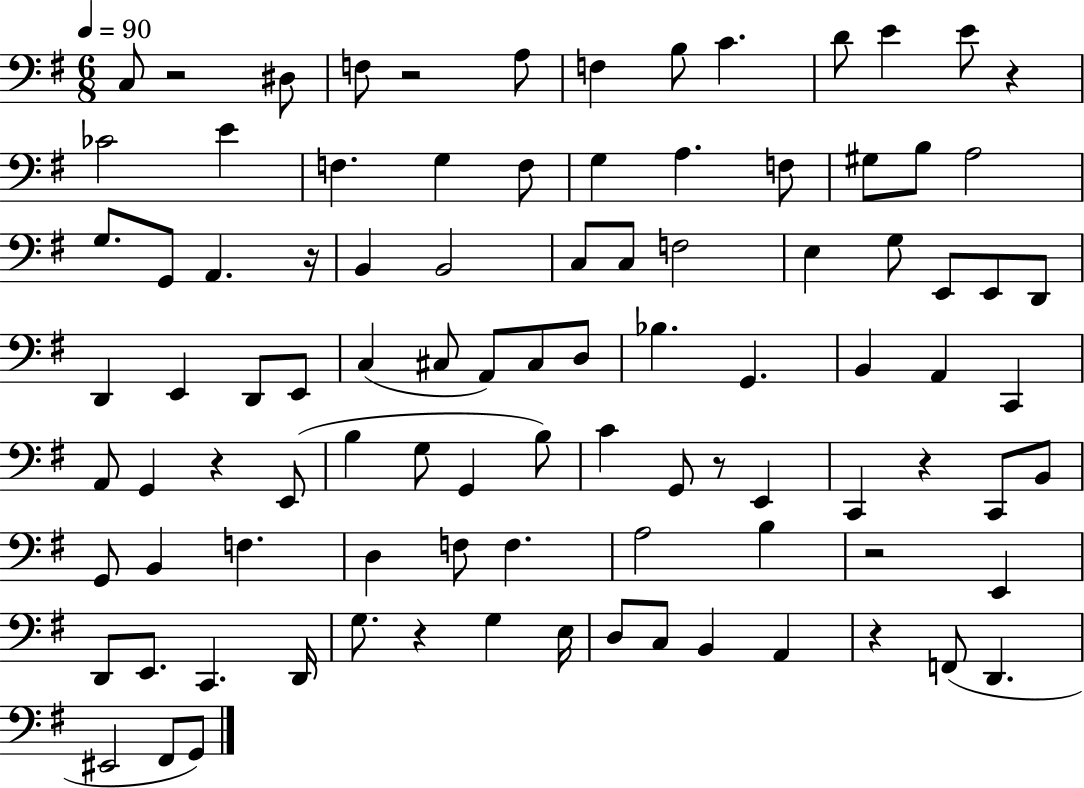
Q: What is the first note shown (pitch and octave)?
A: C3